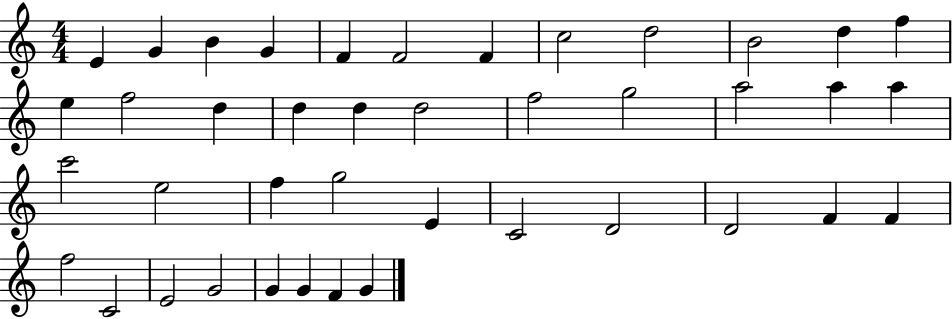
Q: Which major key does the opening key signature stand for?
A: C major